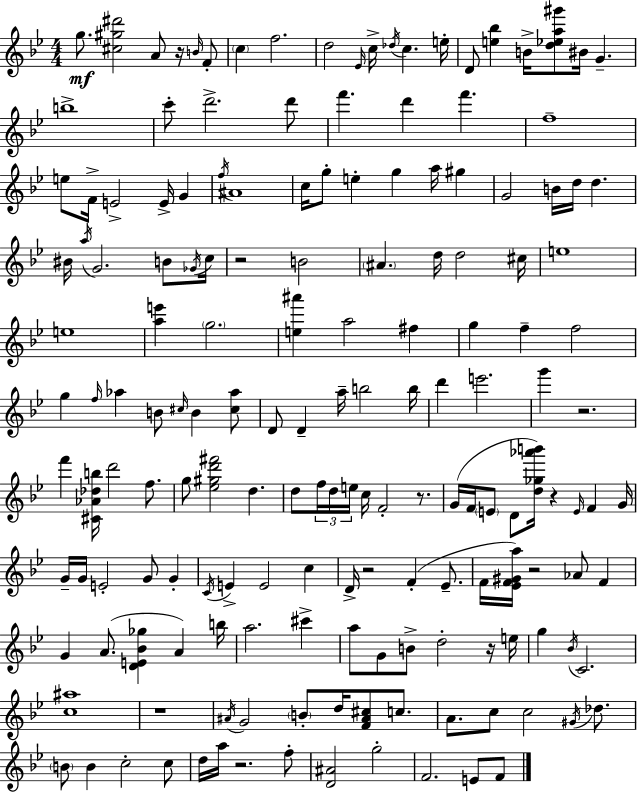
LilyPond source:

{
  \clef treble
  \numericTimeSignature
  \time 4/4
  \key g \minor
  g''8.\mf <cis'' gis'' dis'''>2 a'8 r16 \grace { b'16 } f'8-. | \parenthesize c''4 f''2. | d''2 \grace { ees'16 } c''16-> \acciaccatura { des''16 } c''4. e''16-. | d'8 <e'' bes''>4 b'16-> <d'' ees'' a'' gis'''>8 bis'16 g'4.-- | \break b''1-> | c'''8-. d'''2.-> d'''8 | f'''4. d'''4 f'''4. | f''1-- | \break e''8 f'16-> e'2-> e'16-> g'4 | \acciaccatura { f''16 } ais'1 | c''16 g''8-. e''4-. g''4 a''16 gis''4 | g'2 b'16 d''16 d''4. | \break bis'16 \acciaccatura { a''16 } g'2. b'8 \acciaccatura { ges'16 } c''16 | r2 b'2 | \parenthesize ais'4. d''16 d''2 cis''16 | e''1 | \break e''1 | <a'' e'''>4 \parenthesize g''2. | <e'' ais'''>4 a''2 fis''4 | g''4 f''4-- f''2 | \break g''4 \grace { f''16 } aes''4 b'8 \grace { cis''16 } b'4 <cis'' aes''>8 | d'8 d'4-- a''16-- b''2 b''16 | d'''4 e'''2. | g'''4 r2. | \break f'''4 <cis' aes' des'' b''>16 d'''2 f''8. | g''8 <ees'' gis'' d''' fis'''>2 d''4. | d''8 \tuplet 3/2 { f''16 d''16 e''16 } c''16 f'2-. r8. | g'16( f'16 \parenthesize e'8 d'8 <d'' ges'' aes''' b'''>16) r4 \grace { e'16 } f'4 g'16 | \break g'16-- g'16 e'2-. g'8 g'4-. | \acciaccatura { c'16 } e'4-> e'2 c''4 | d'16-> r2 f'4-.( ees'8.-- | f'16 <ees' f' gis' a''>16) r2 aes'8 f'4 | \break g'4 a'8.( <d' e' bes' ges''>4 a'4) b''16 | a''2. cis'''4-> | a''8 g'8 b'8-> d''2-. r16 e''16 | g''4 \acciaccatura { bes'16 } c'2. | \break <c'' ais''>1 | r1 | \acciaccatura { ais'16 } g'2 \parenthesize b'8-. d''16 <f' ais' cis''>8 c''8. | a'8. c''8 c''2 \acciaccatura { gis'16 } des''8. | \break \parenthesize b'8 b'4 c''2-. c''8 | d''16 a''16 r2. f''8-. | <d' ais'>2 g''2-. | f'2. e'8 f'8 | \break \bar "|."
}